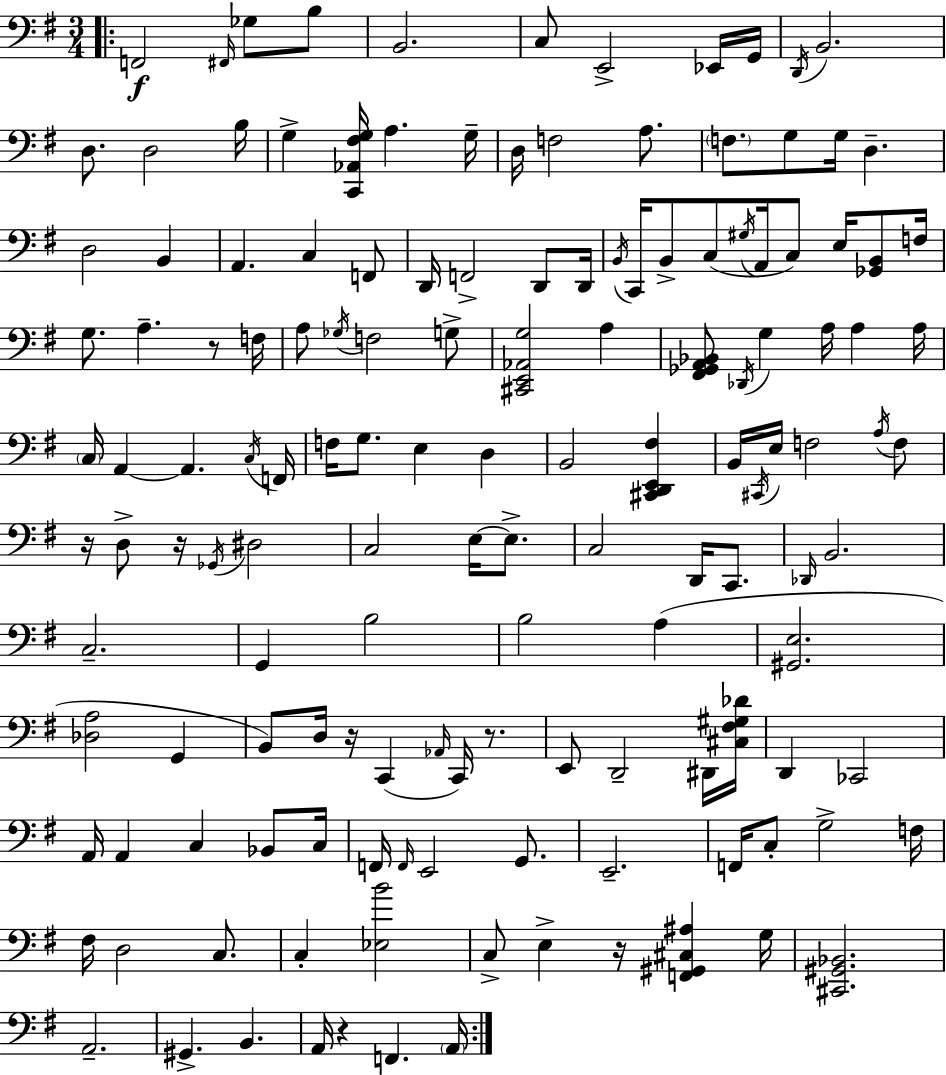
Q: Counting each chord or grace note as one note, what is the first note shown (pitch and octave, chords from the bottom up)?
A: F2